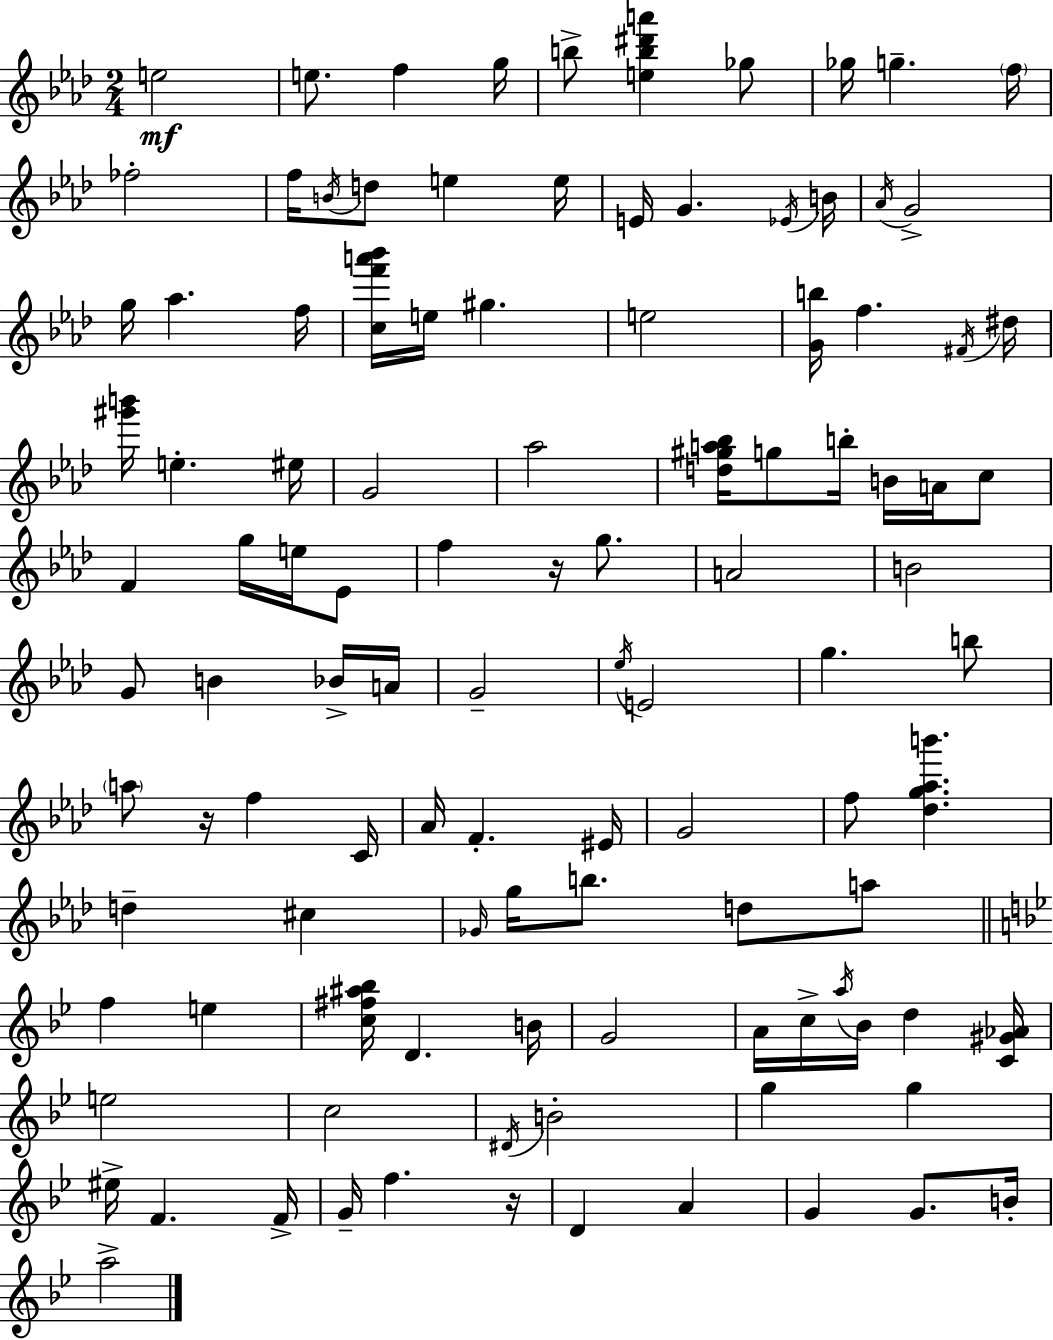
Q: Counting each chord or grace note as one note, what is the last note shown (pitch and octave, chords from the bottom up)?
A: A5